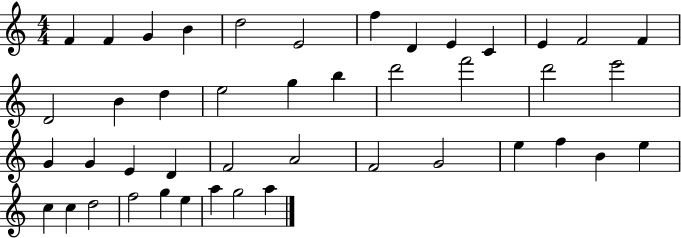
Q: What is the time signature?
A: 4/4